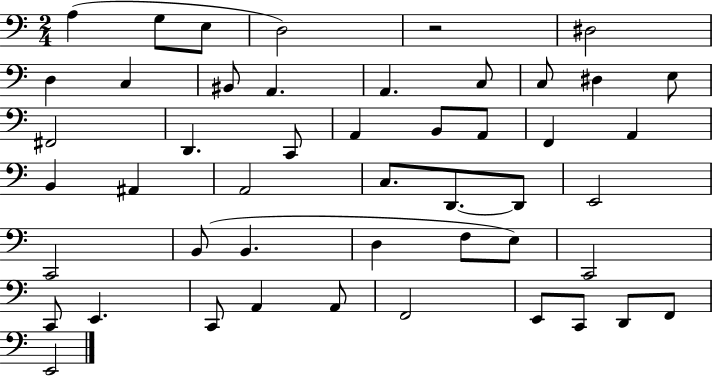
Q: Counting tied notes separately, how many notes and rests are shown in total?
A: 48